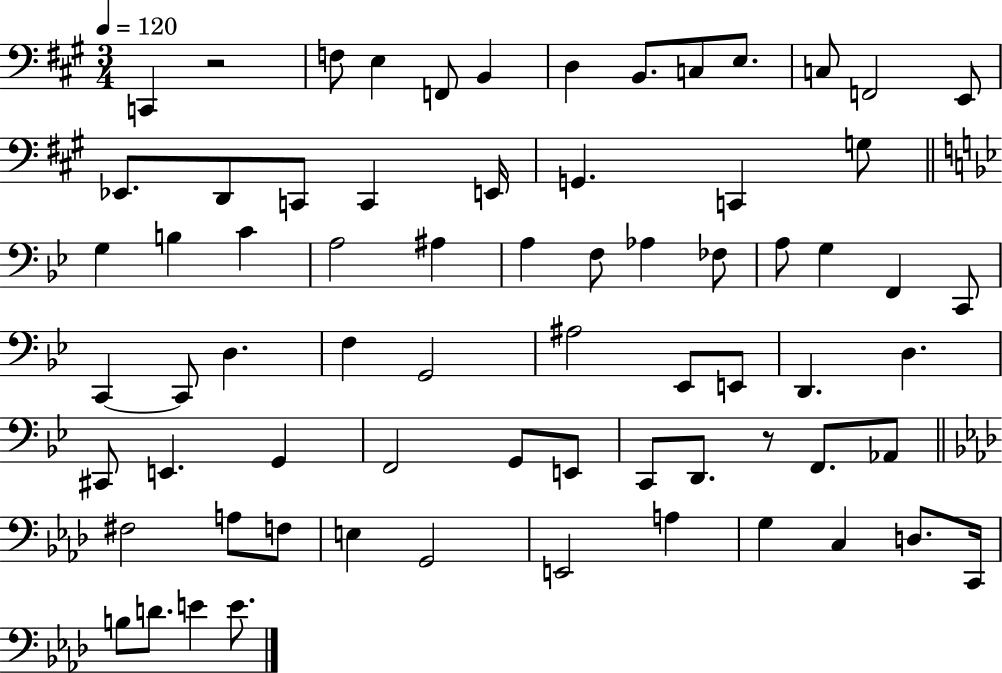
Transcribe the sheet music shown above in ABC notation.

X:1
T:
M:3/4
L:1/8
Q:1/4=120
K:A clef=bass
=C,,2 z4 | =F, E,2 =F,, B,,2 | D,2 B,,3/2 =C, E,3/2 | =C, =F,,4 E,, |
_E,,3/2 D,, =C,, =C,,2 =E,,/2 | =G,,3 =C,,2 =G, ||
K:Bb clef=bass
G,2 =B,2 C2 | A,4 ^A,2 | A,2 F, _A,2 _F, | A, G,2 F,,2 C,, |
C,,2- C,, D,3 | F,2 G,,4 | ^A,4 E,, =E,, | D,,3 D,3 |
^C,, =E,,3 G,,2 | F,,4 G,, =E,, | C,, D,,3/2 z F,,3/2 _A,, ||
K:Ab clef=bass
^F,4 =A, =F, | =E,2 G,,4 | =E,,4 =A,2 | G,2 C,2 =D,3/2 C,,/2 |
=B, =D3/2 =E2 =E3/2 |]